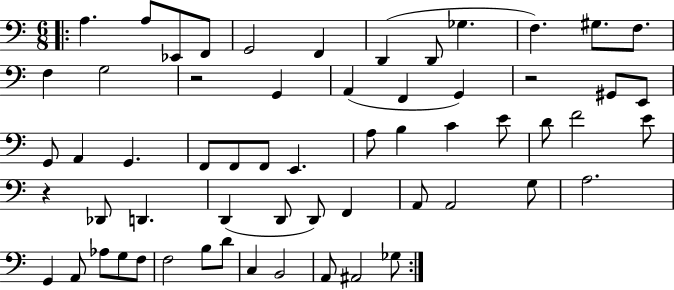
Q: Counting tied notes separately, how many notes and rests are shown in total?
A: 60